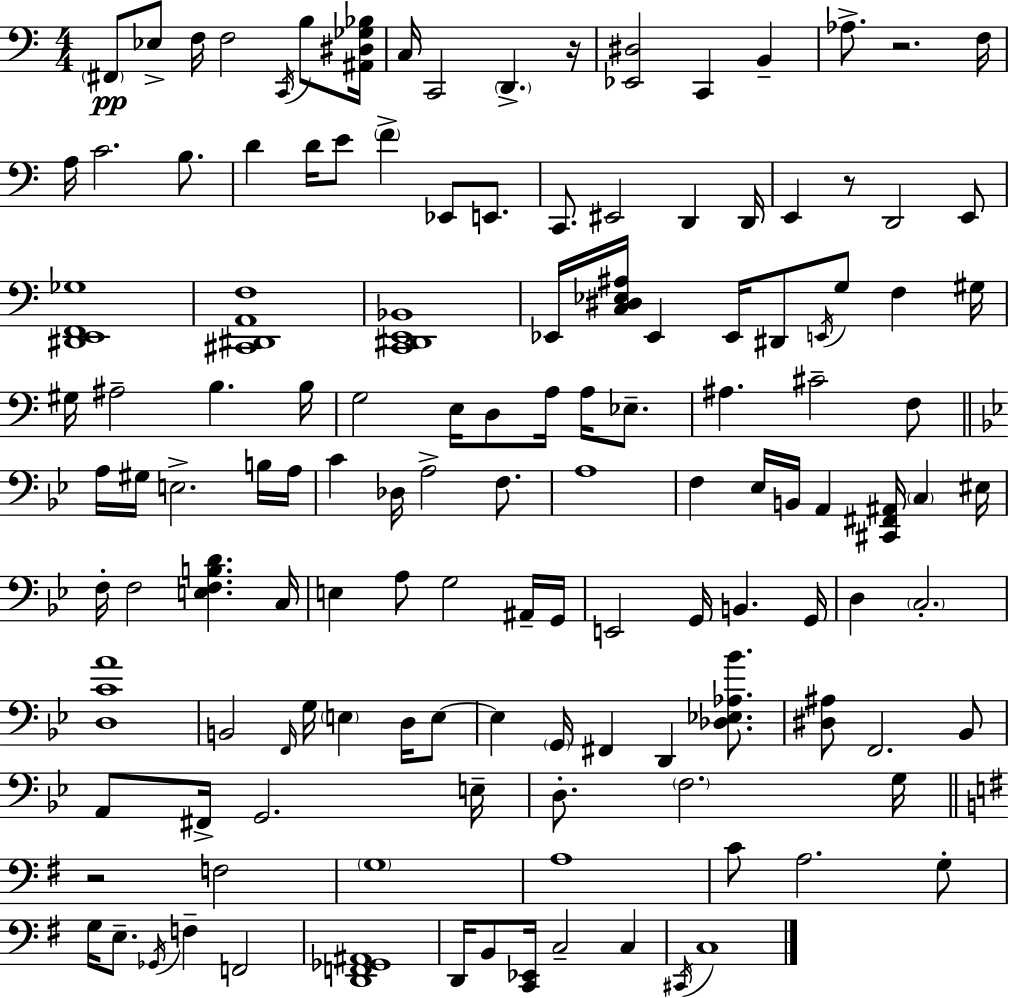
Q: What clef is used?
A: bass